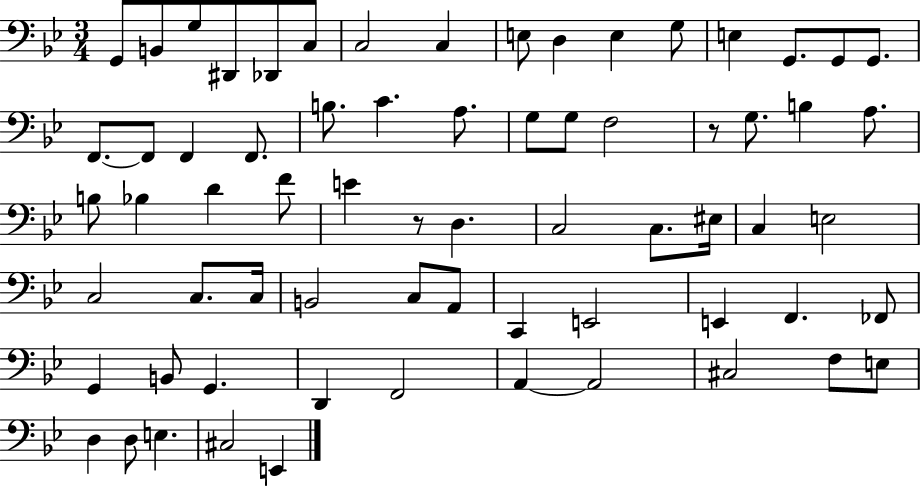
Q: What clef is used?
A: bass